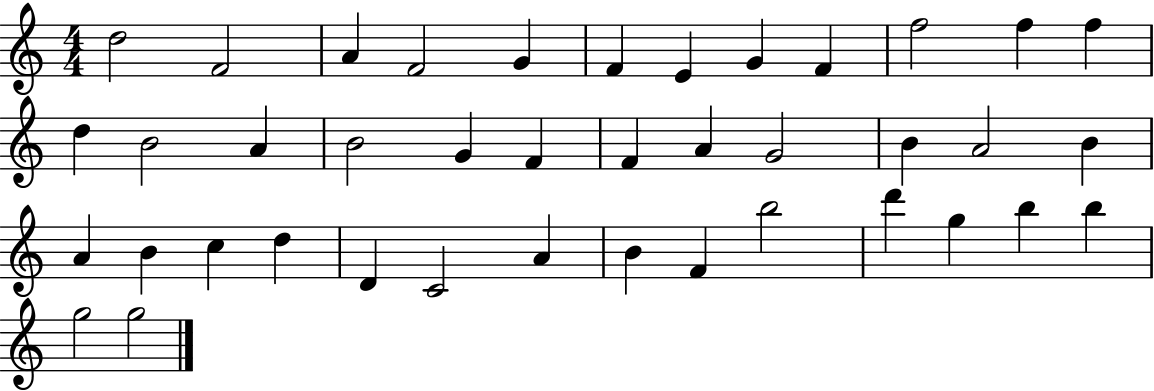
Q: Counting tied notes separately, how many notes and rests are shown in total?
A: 40